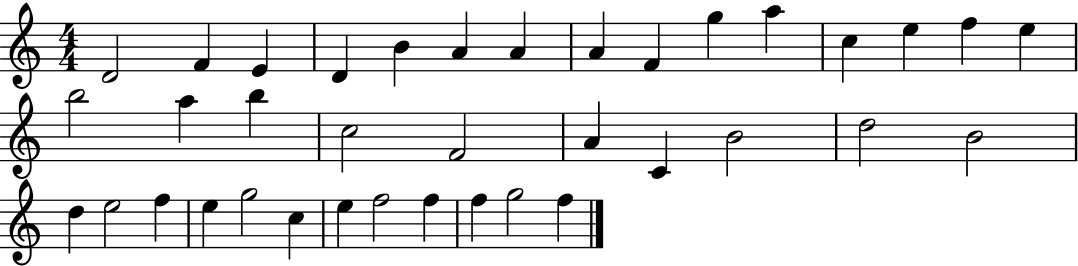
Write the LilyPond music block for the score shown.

{
  \clef treble
  \numericTimeSignature
  \time 4/4
  \key c \major
  d'2 f'4 e'4 | d'4 b'4 a'4 a'4 | a'4 f'4 g''4 a''4 | c''4 e''4 f''4 e''4 | \break b''2 a''4 b''4 | c''2 f'2 | a'4 c'4 b'2 | d''2 b'2 | \break d''4 e''2 f''4 | e''4 g''2 c''4 | e''4 f''2 f''4 | f''4 g''2 f''4 | \break \bar "|."
}